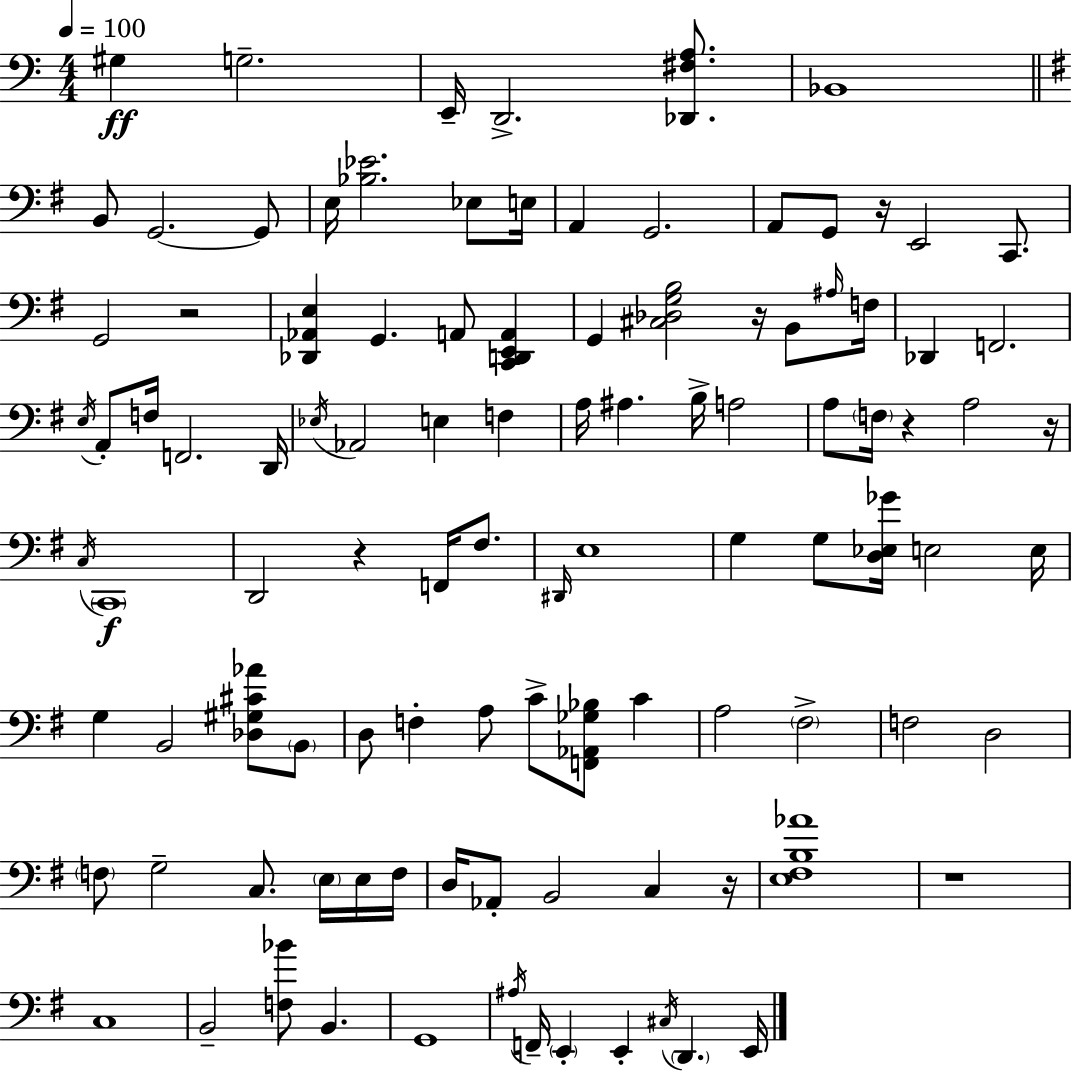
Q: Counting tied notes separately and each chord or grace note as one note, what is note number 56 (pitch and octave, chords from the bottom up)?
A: G3